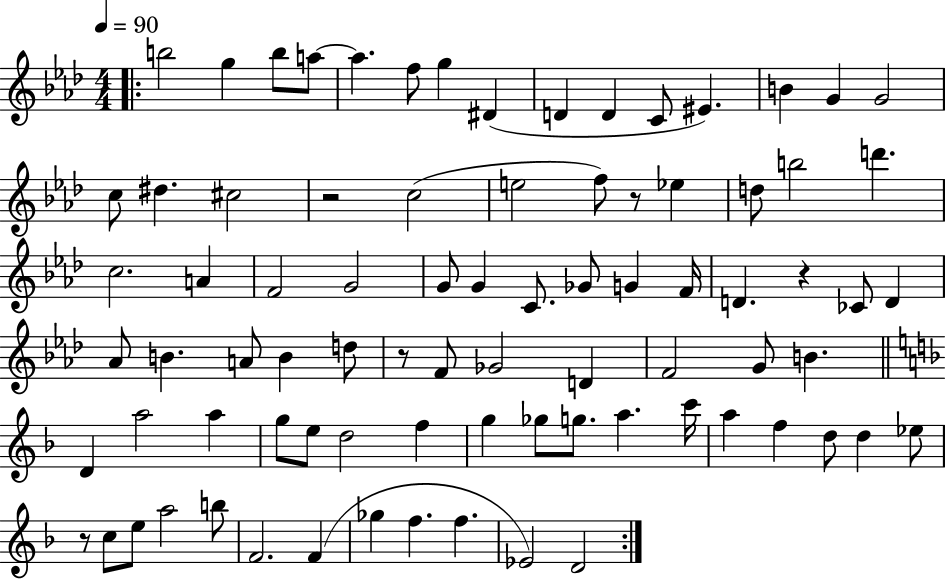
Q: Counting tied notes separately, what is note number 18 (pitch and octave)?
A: C#5